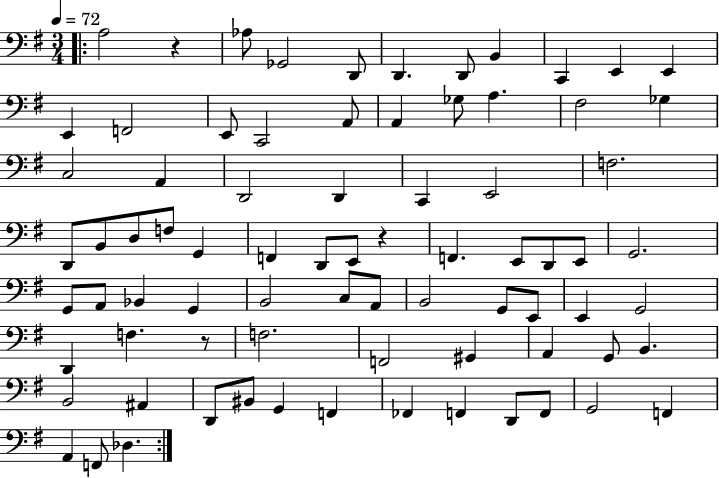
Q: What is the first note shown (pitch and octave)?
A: A3